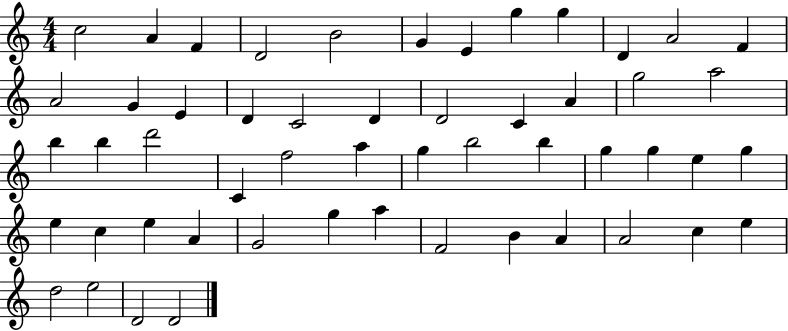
{
  \clef treble
  \numericTimeSignature
  \time 4/4
  \key c \major
  c''2 a'4 f'4 | d'2 b'2 | g'4 e'4 g''4 g''4 | d'4 a'2 f'4 | \break a'2 g'4 e'4 | d'4 c'2 d'4 | d'2 c'4 a'4 | g''2 a''2 | \break b''4 b''4 d'''2 | c'4 f''2 a''4 | g''4 b''2 b''4 | g''4 g''4 e''4 g''4 | \break e''4 c''4 e''4 a'4 | g'2 g''4 a''4 | f'2 b'4 a'4 | a'2 c''4 e''4 | \break d''2 e''2 | d'2 d'2 | \bar "|."
}